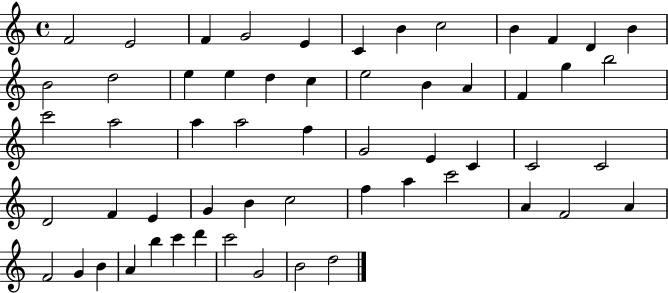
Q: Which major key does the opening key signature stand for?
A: C major